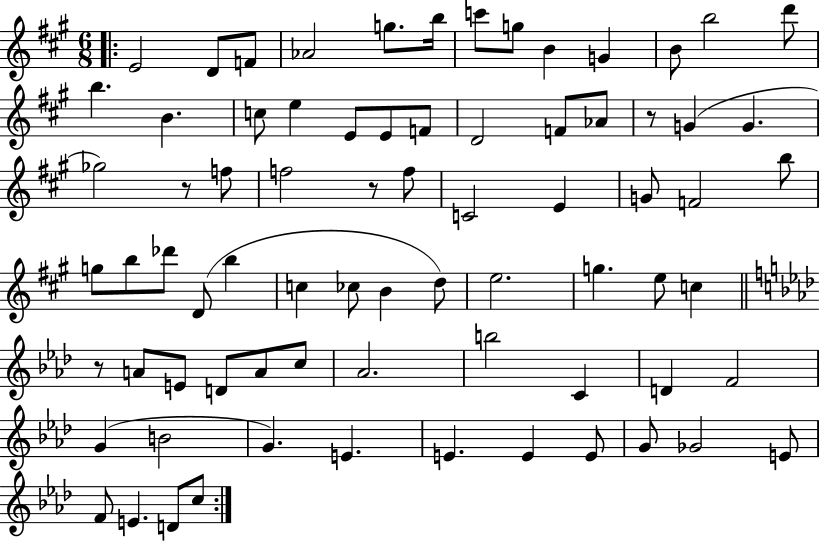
{
  \clef treble
  \numericTimeSignature
  \time 6/8
  \key a \major
  \repeat volta 2 { \bar ".|:" e'2 d'8 f'8 | aes'2 g''8. b''16 | c'''8 g''8 b'4 g'4 | b'8 b''2 d'''8 | \break b''4. b'4. | c''8 e''4 e'8 e'8 f'8 | d'2 f'8 aes'8 | r8 g'4( g'4. | \break ges''2) r8 f''8 | f''2 r8 f''8 | c'2 e'4 | g'8 f'2 b''8 | \break g''8 b''8 des'''8 d'8( b''4 | c''4 ces''8 b'4 d''8) | e''2. | g''4. e''8 c''4 | \break \bar "||" \break \key aes \major r8 a'8 e'8 d'8 a'8 c''8 | aes'2. | b''2 c'4 | d'4 f'2 | \break g'4( b'2 | g'4.) e'4. | e'4. e'4 e'8 | g'8 ges'2 e'8 | \break f'8 e'4. d'8 c''8 | }
}